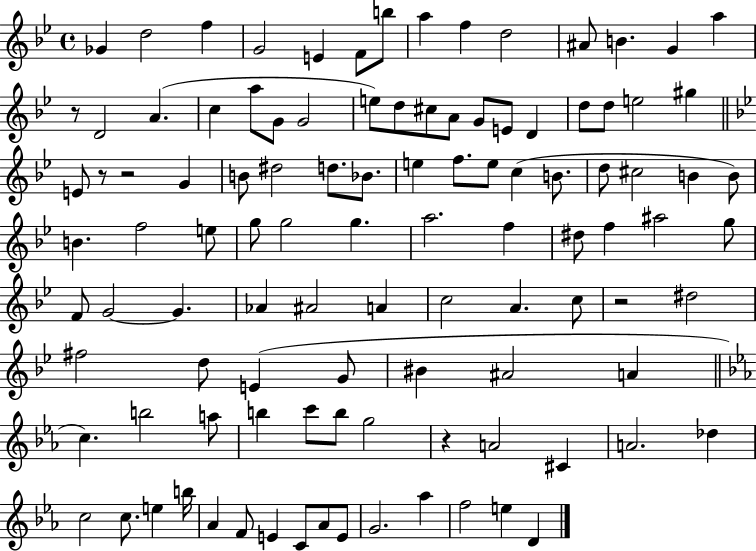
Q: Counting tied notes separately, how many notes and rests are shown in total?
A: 106